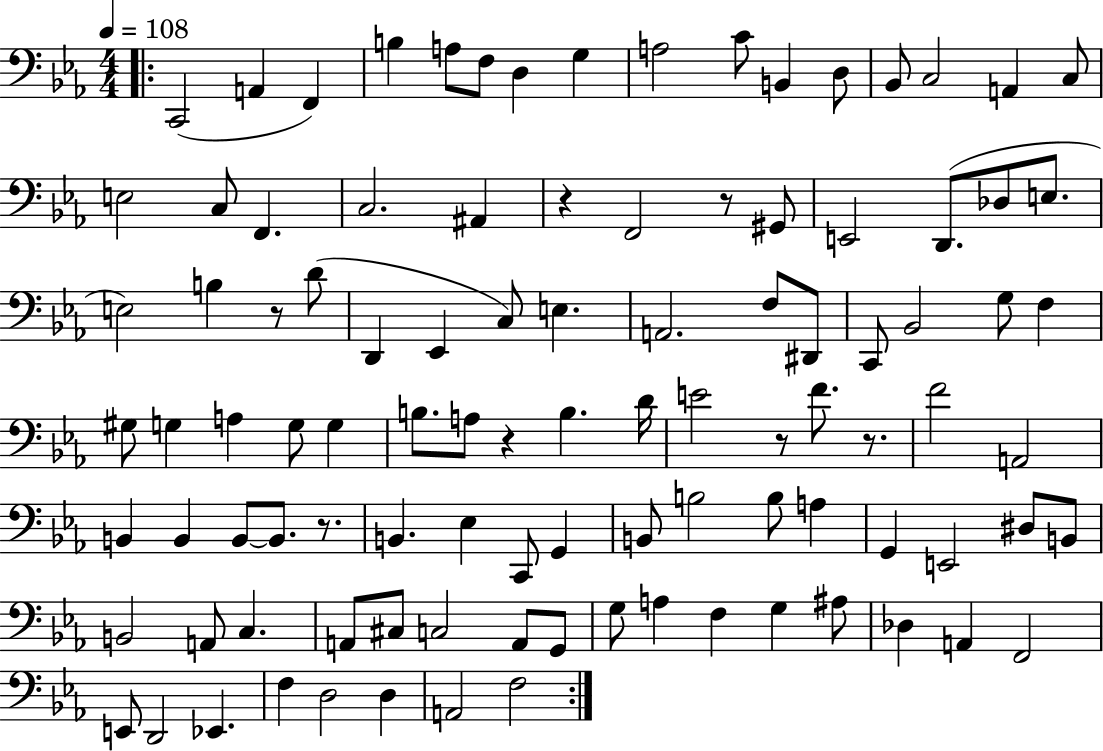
C2/h A2/q F2/q B3/q A3/e F3/e D3/q G3/q A3/h C4/e B2/q D3/e Bb2/e C3/h A2/q C3/e E3/h C3/e F2/q. C3/h. A#2/q R/q F2/h R/e G#2/e E2/h D2/e. Db3/e E3/e. E3/h B3/q R/e D4/e D2/q Eb2/q C3/e E3/q. A2/h. F3/e D#2/e C2/e Bb2/h G3/e F3/q G#3/e G3/q A3/q G3/e G3/q B3/e. A3/e R/q B3/q. D4/s E4/h R/e F4/e. R/e. F4/h A2/h B2/q B2/q B2/e B2/e. R/e. B2/q. Eb3/q C2/e G2/q B2/e B3/h B3/e A3/q G2/q E2/h D#3/e B2/e B2/h A2/e C3/q. A2/e C#3/e C3/h A2/e G2/e G3/e A3/q F3/q G3/q A#3/e Db3/q A2/q F2/h E2/e D2/h Eb2/q. F3/q D3/h D3/q A2/h F3/h